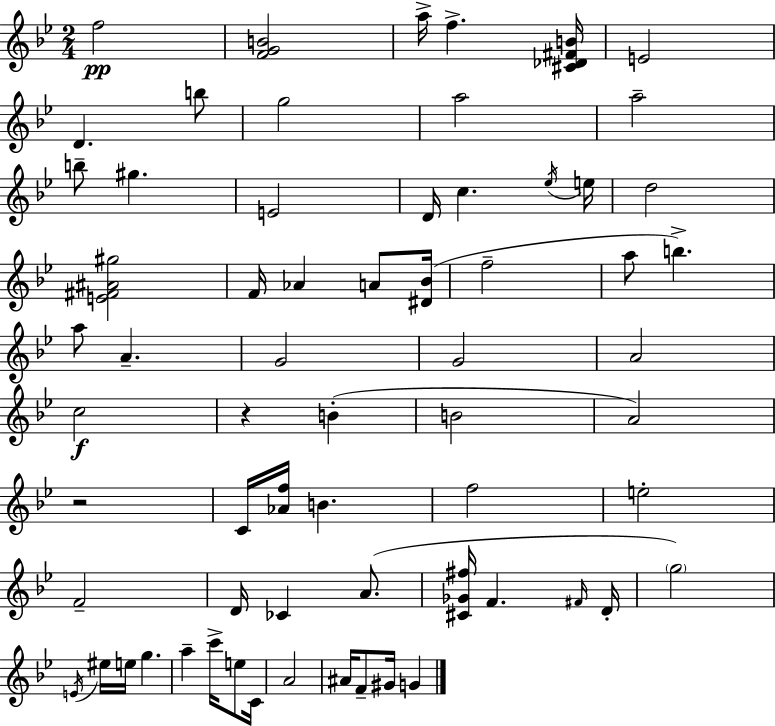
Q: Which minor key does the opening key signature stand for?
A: G minor